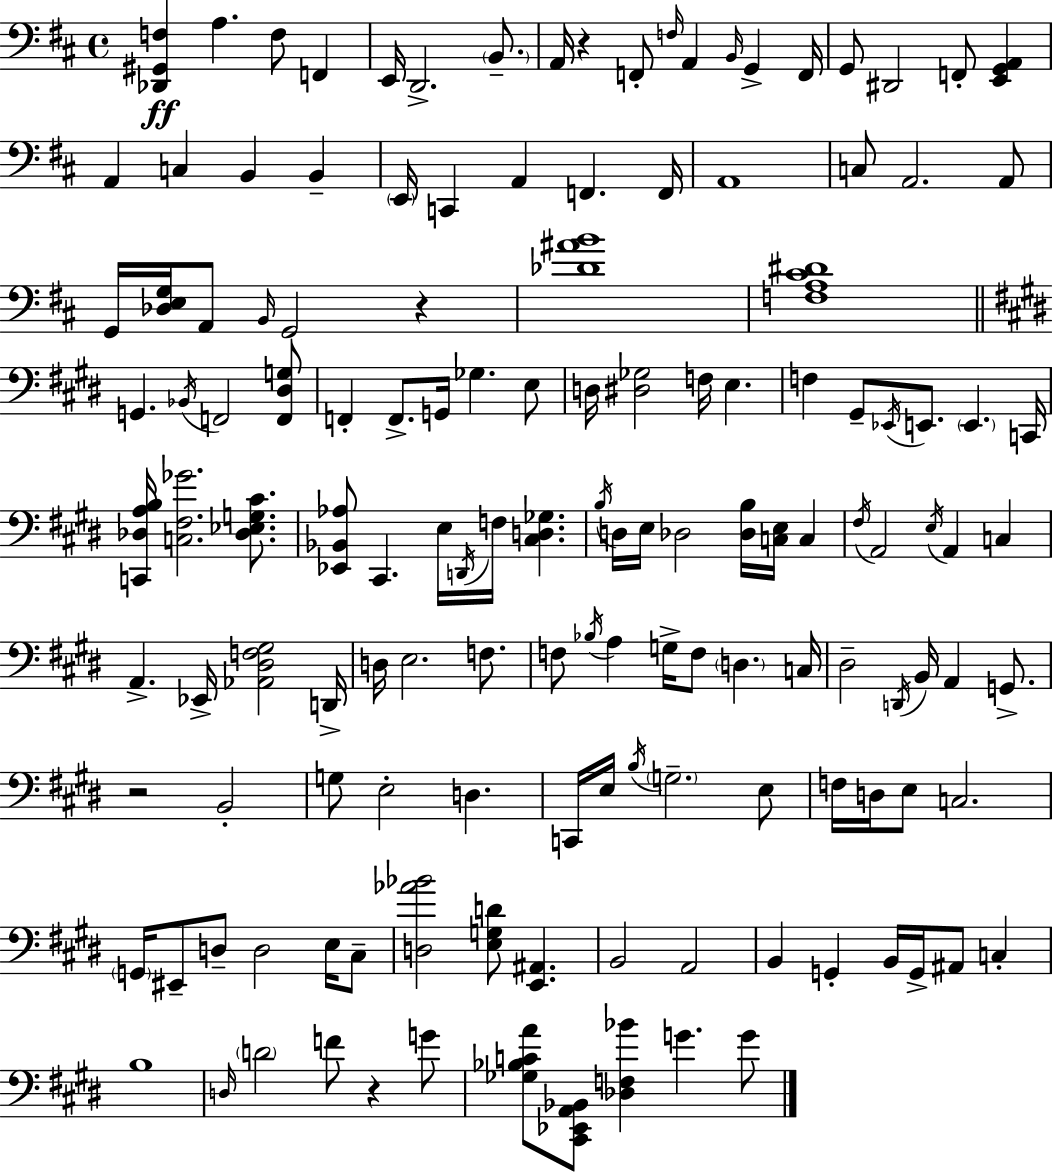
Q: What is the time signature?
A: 4/4